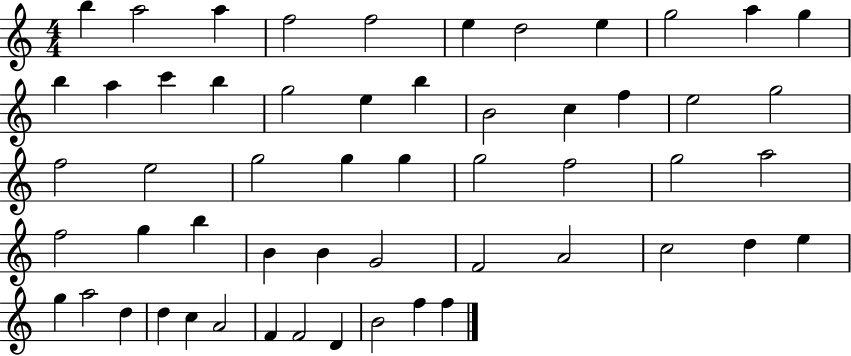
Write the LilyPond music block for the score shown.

{
  \clef treble
  \numericTimeSignature
  \time 4/4
  \key c \major
  b''4 a''2 a''4 | f''2 f''2 | e''4 d''2 e''4 | g''2 a''4 g''4 | \break b''4 a''4 c'''4 b''4 | g''2 e''4 b''4 | b'2 c''4 f''4 | e''2 g''2 | \break f''2 e''2 | g''2 g''4 g''4 | g''2 f''2 | g''2 a''2 | \break f''2 g''4 b''4 | b'4 b'4 g'2 | f'2 a'2 | c''2 d''4 e''4 | \break g''4 a''2 d''4 | d''4 c''4 a'2 | f'4 f'2 d'4 | b'2 f''4 f''4 | \break \bar "|."
}